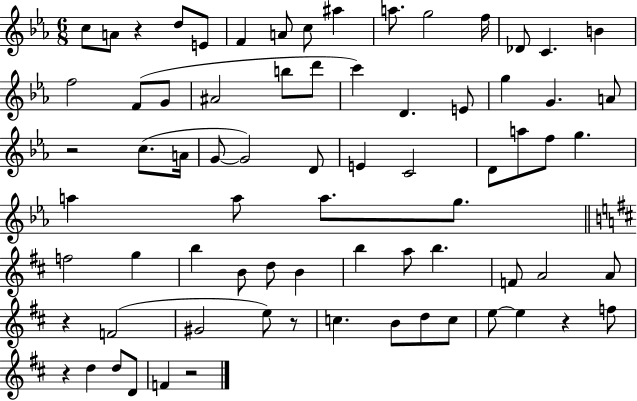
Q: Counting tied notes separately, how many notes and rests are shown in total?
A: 74